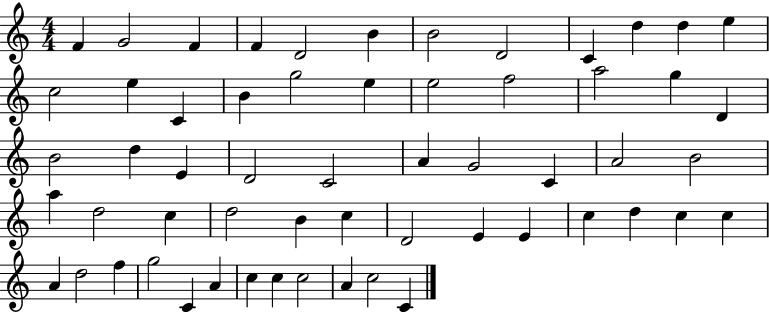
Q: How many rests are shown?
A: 0